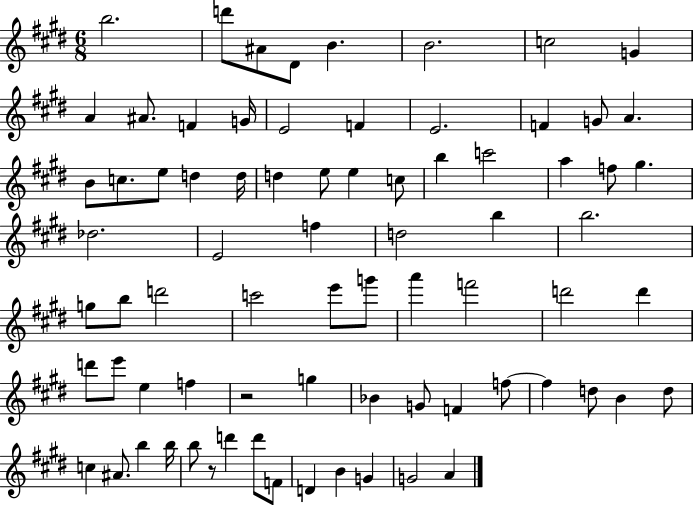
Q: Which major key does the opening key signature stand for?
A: E major